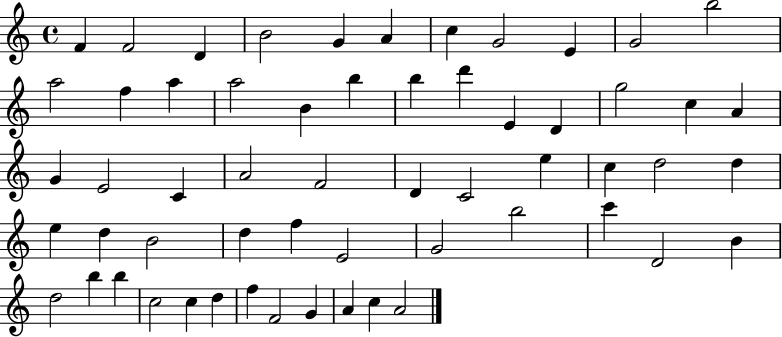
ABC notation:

X:1
T:
M:C
L:1/8
K:C
F2 F4 D2 | B4 G2 A2 | c2 G4 E2 | G4 b4 |
a4 f2 a2 | a4 B2 b2 | b2 d'2 E2 D2 | g4 c2 A2 |
G2 E4 C2 | A4 F4 | D2 C4 e2 | c2 d4 d2 |
e2 d2 B4 | d2 f2 E4 | G4 b4 | c'2 D4 B2 |
d4 b2 b2 | c4 c2 d2 | f2 F4 G2 | A2 c2 A4 |]